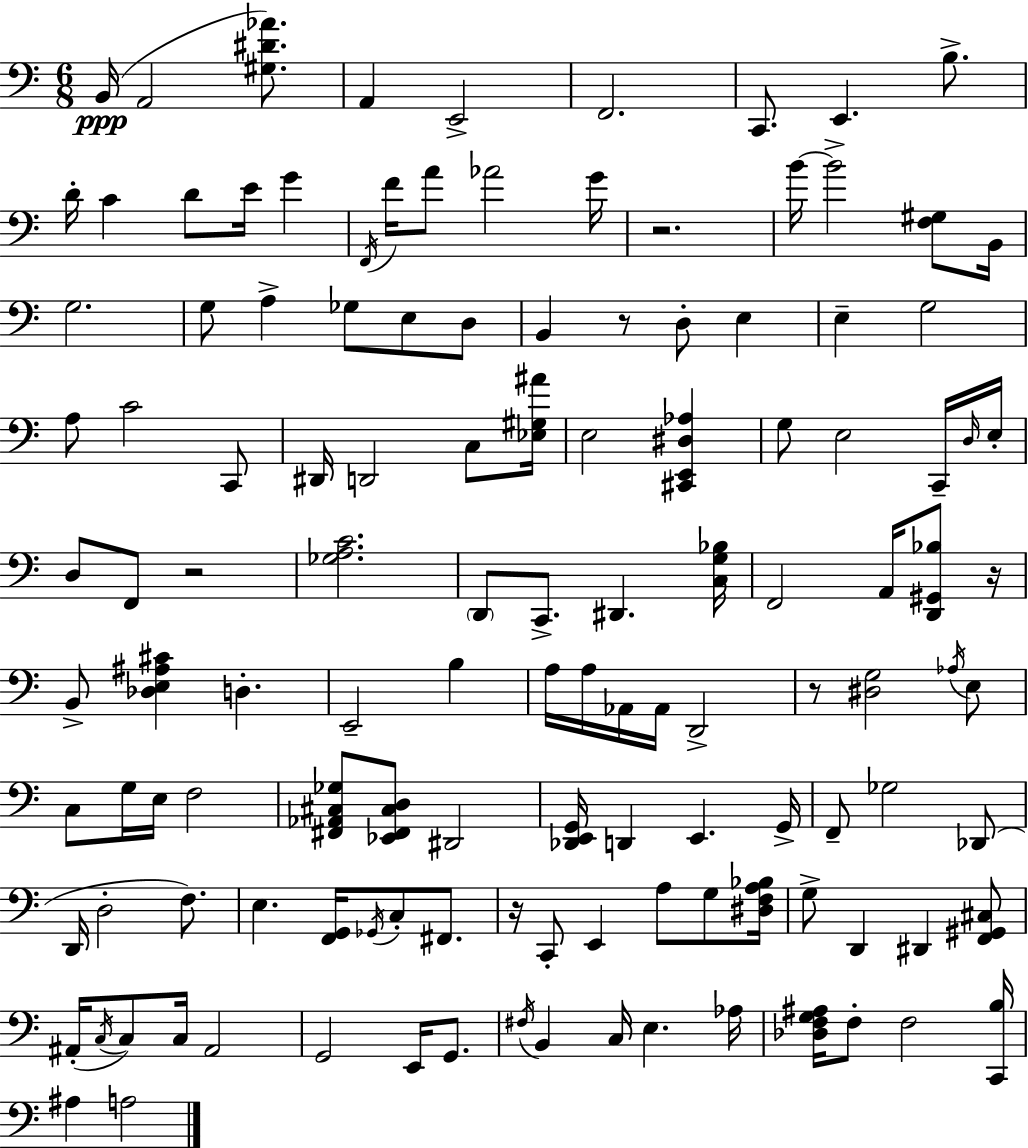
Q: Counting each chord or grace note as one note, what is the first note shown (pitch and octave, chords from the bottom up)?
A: B2